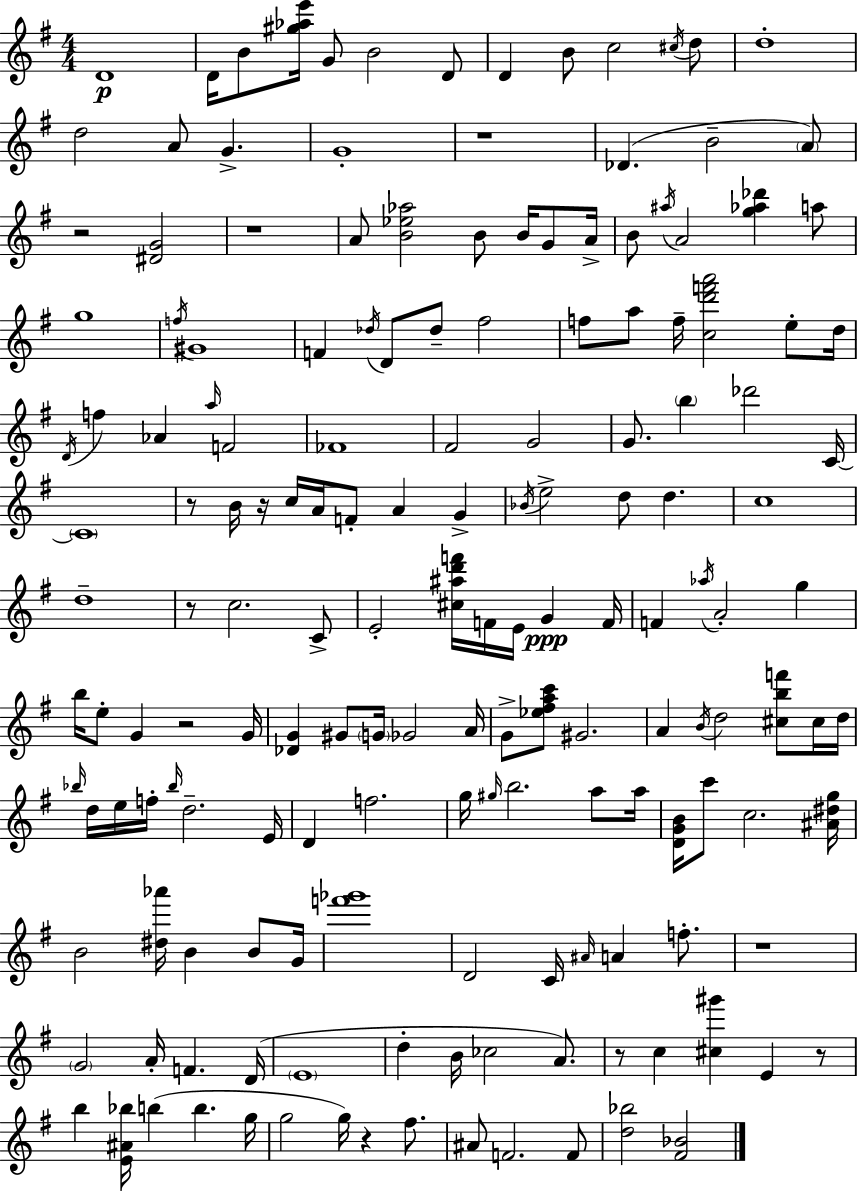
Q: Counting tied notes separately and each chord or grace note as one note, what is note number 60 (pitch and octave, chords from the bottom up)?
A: B4